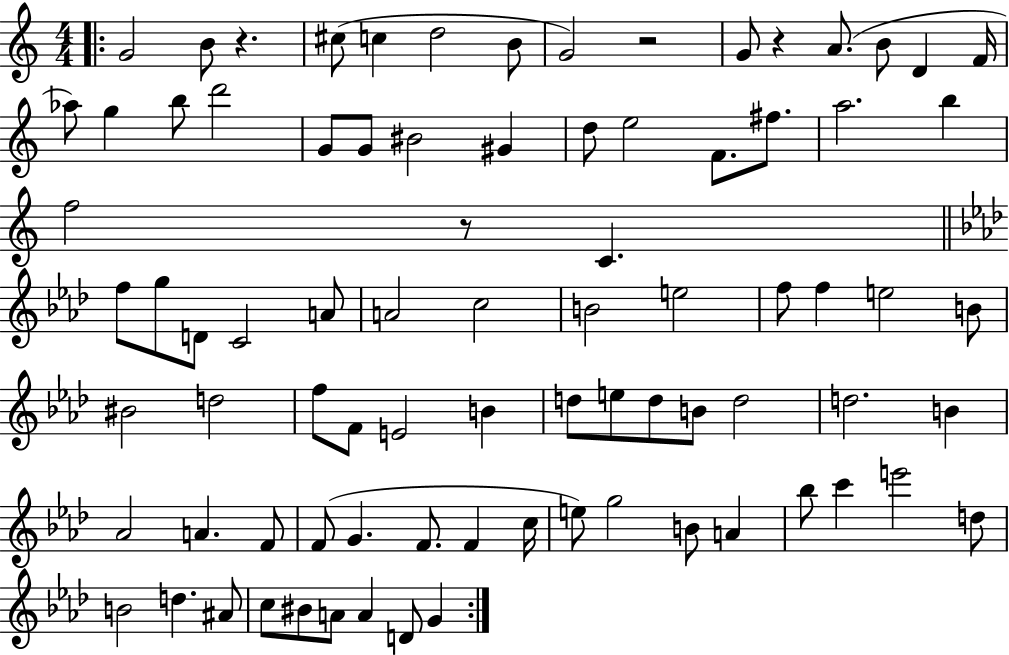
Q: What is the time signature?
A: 4/4